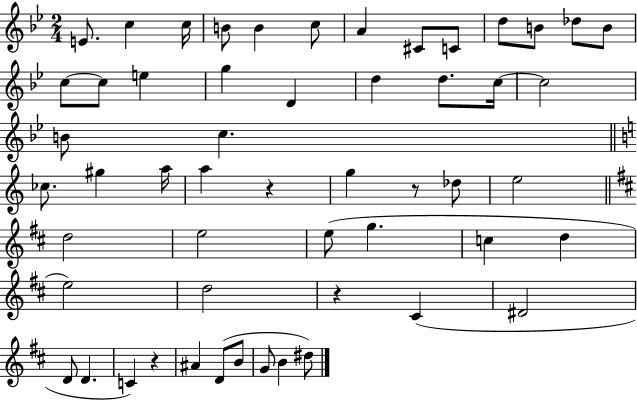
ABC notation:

X:1
T:
M:2/4
L:1/8
K:Bb
=E3/2 c2 c/2 | =B =B2 c | A2 ^C =C | d =B _d =B |
c- c =e2 | g2 D2 | d2 d3/2 c/2- | c4 |
=B c3 ||
K:C
_c3/2 ^g2 a/2 | a2 z2 | g2 z _d | e4 ||
K:Bm
d4 | e4 | (e g3 | =c2 d2 |
e4) | d4 | z2 (C2 | ^D4 |
D D3 | =C2) z2 | ^A2 (D B | G B2 ^d) |]